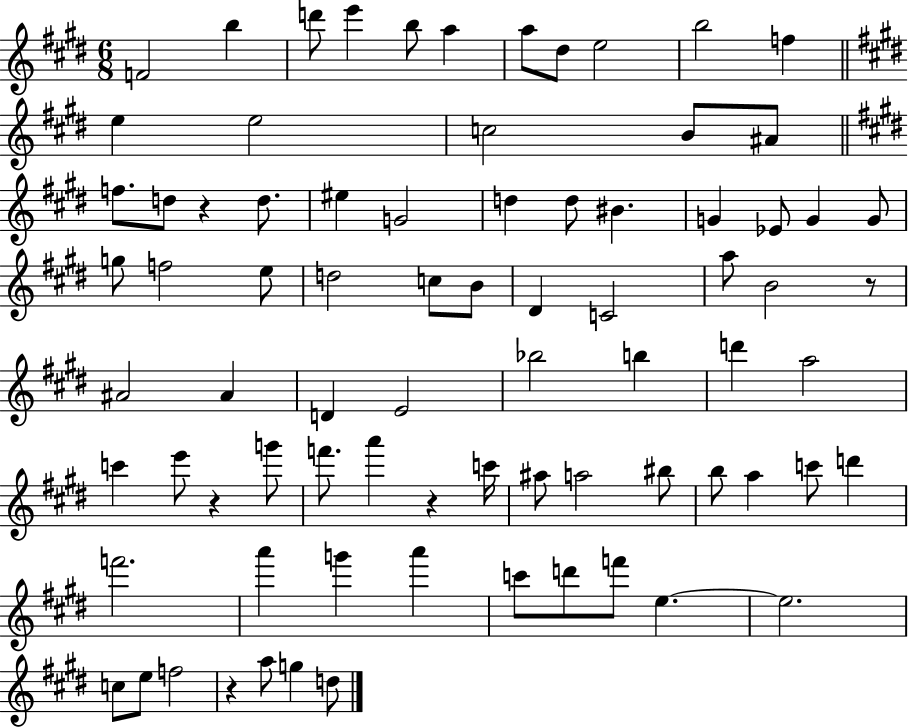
F4/h B5/q D6/e E6/q B5/e A5/q A5/e D#5/e E5/h B5/h F5/q E5/q E5/h C5/h B4/e A#4/e F5/e. D5/e R/q D5/e. E#5/q G4/h D5/q D5/e B#4/q. G4/q Eb4/e G4/q G4/e G5/e F5/h E5/e D5/h C5/e B4/e D#4/q C4/h A5/e B4/h R/e A#4/h A#4/q D4/q E4/h Bb5/h B5/q D6/q A5/h C6/q E6/e R/q G6/e F6/e. A6/q R/q C6/s A#5/e A5/h B#5/e B5/e A5/q C6/e D6/q F6/h. A6/q G6/q A6/q C6/e D6/e F6/e E5/q. E5/h. C5/e E5/e F5/h R/q A5/e G5/q D5/e